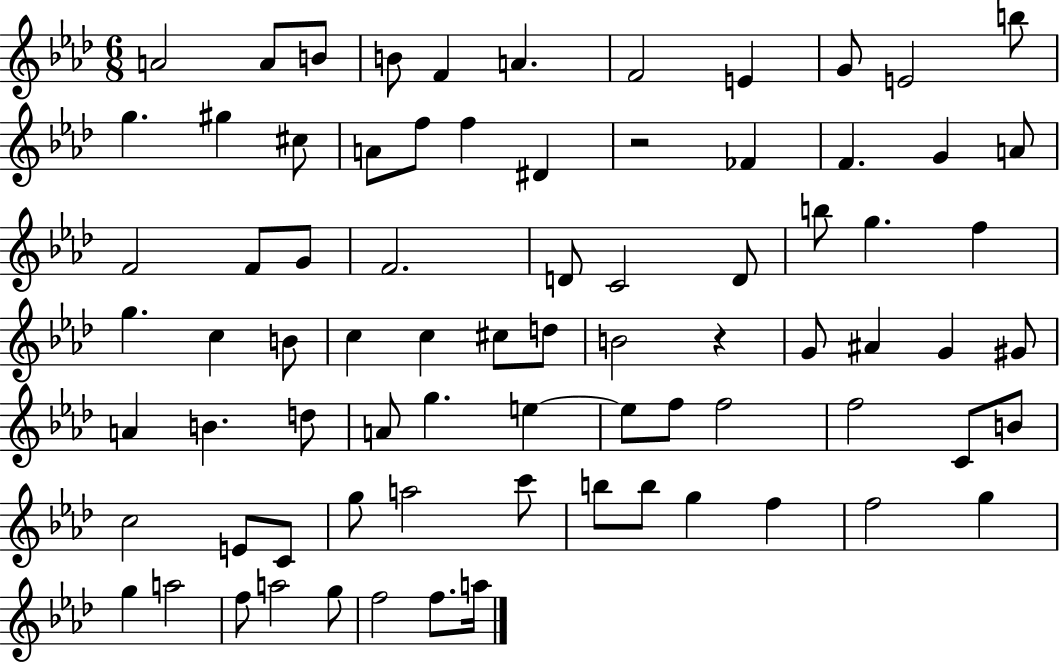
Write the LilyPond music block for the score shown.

{
  \clef treble
  \numericTimeSignature
  \time 6/8
  \key aes \major
  a'2 a'8 b'8 | b'8 f'4 a'4. | f'2 e'4 | g'8 e'2 b''8 | \break g''4. gis''4 cis''8 | a'8 f''8 f''4 dis'4 | r2 fes'4 | f'4. g'4 a'8 | \break f'2 f'8 g'8 | f'2. | d'8 c'2 d'8 | b''8 g''4. f''4 | \break g''4. c''4 b'8 | c''4 c''4 cis''8 d''8 | b'2 r4 | g'8 ais'4 g'4 gis'8 | \break a'4 b'4. d''8 | a'8 g''4. e''4~ | e''8 f''8 f''2 | f''2 c'8 b'8 | \break c''2 e'8 c'8 | g''8 a''2 c'''8 | b''8 b''8 g''4 f''4 | f''2 g''4 | \break g''4 a''2 | f''8 a''2 g''8 | f''2 f''8. a''16 | \bar "|."
}